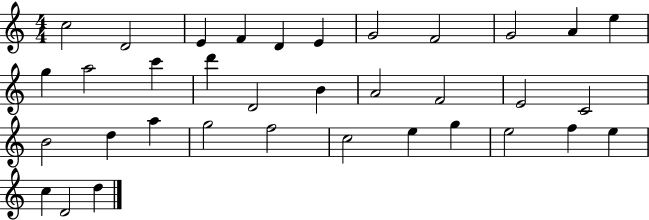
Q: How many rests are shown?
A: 0